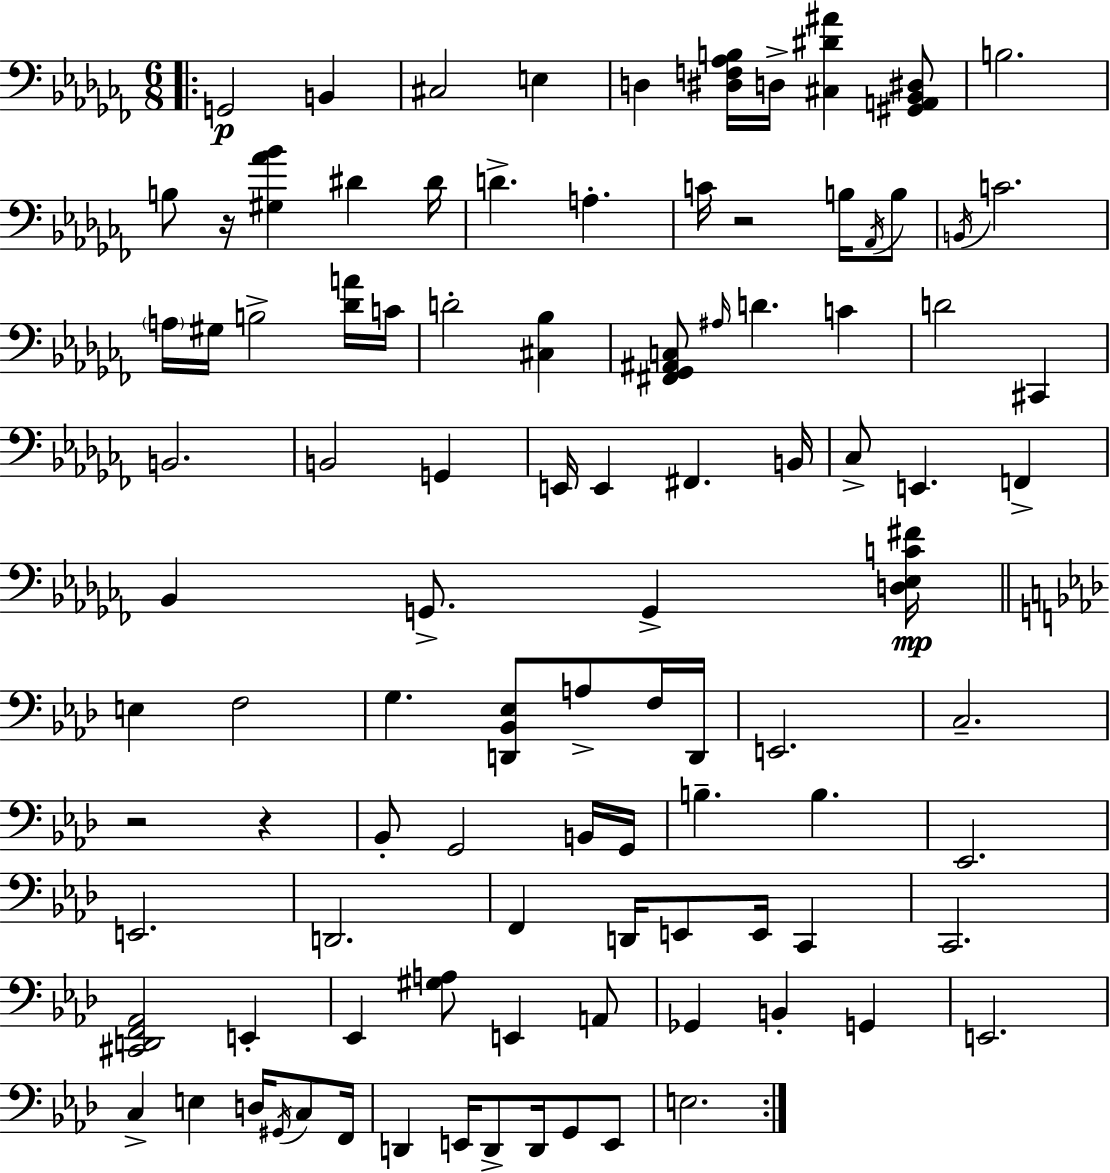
{
  \clef bass
  \numericTimeSignature
  \time 6/8
  \key aes \minor
  \repeat volta 2 { \bar ".|:" g,2\p b,4 | cis2 e4 | d4 <dis f aes b>16 d16-> <cis dis' ais'>4 <gis, a, bes, dis>8 | b2. | \break b8 r16 <gis aes' bes'>4 dis'4 dis'16 | d'4.-> a4.-. | c'16 r2 b16 \acciaccatura { aes,16 } b8 | \acciaccatura { b,16 } c'2. | \break \parenthesize a16 gis16 b2-> <des' a'>16 c'16 | d'2-. <cis bes>4 | <fis, ges, ais, c>8 \grace { ais16 } d'4. c'4 | d'2 cis,4 | \break b,2. | b,2 g,4 | e,16 e,4 fis,4. b,16 | ces8-> e,4. f,4-> | \break bes,4 g,8.-> g,4-> <d ees c' fis'>16\mp | \bar "||" \break \key aes \major e4 f2 | g4. <d, bes, ees>8 a8-> f16 d,16 | e,2. | c2.-- | \break r2 r4 | bes,8-. g,2 b,16 g,16 | b4.-- b4. | ees,2. | \break e,2. | d,2. | f,4 d,16 e,8 e,16 c,4 | c,2. | \break <cis, d, f, aes,>2 e,4-. | ees,4 <gis a>8 e,4 a,8 | ges,4 b,4-. g,4 | e,2. | \break c4-> e4 d16 \acciaccatura { gis,16 } c8 f,16 | d,4 e,16 d,8-> d,16 g,8 e,8 | e2. | }
}